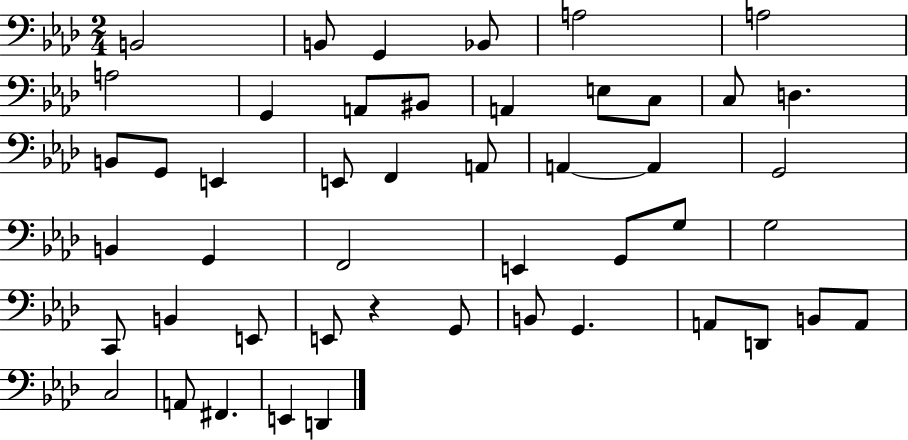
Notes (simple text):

B2/h B2/e G2/q Bb2/e A3/h A3/h A3/h G2/q A2/e B#2/e A2/q E3/e C3/e C3/e D3/q. B2/e G2/e E2/q E2/e F2/q A2/e A2/q A2/q G2/h B2/q G2/q F2/h E2/q G2/e G3/e G3/h C2/e B2/q E2/e E2/e R/q G2/e B2/e G2/q. A2/e D2/e B2/e A2/e C3/h A2/e F#2/q. E2/q D2/q